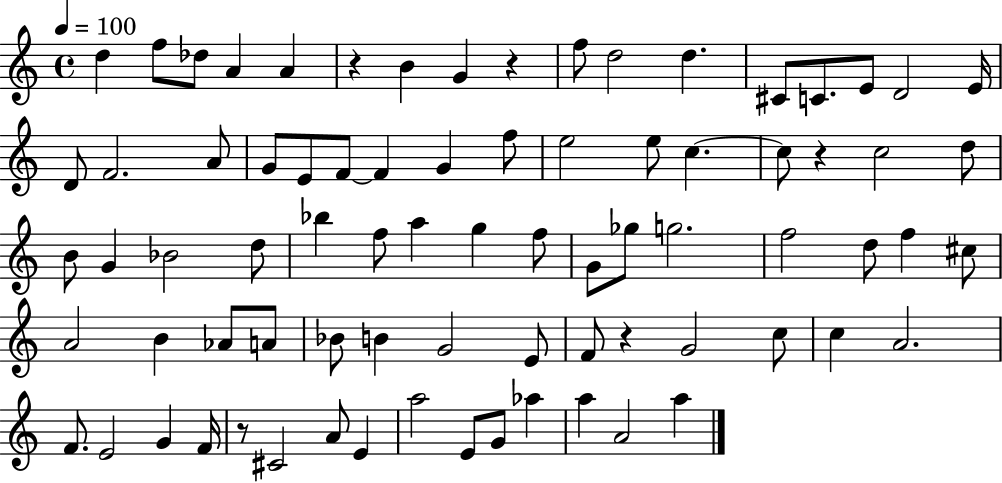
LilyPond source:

{
  \clef treble
  \time 4/4
  \defaultTimeSignature
  \key c \major
  \tempo 4 = 100
  d''4 f''8 des''8 a'4 a'4 | r4 b'4 g'4 r4 | f''8 d''2 d''4. | cis'8 c'8. e'8 d'2 e'16 | \break d'8 f'2. a'8 | g'8 e'8 f'8~ f'4 g'4 f''8 | e''2 e''8 c''4.~ | c''8 r4 c''2 d''8 | \break b'8 g'4 bes'2 d''8 | bes''4 f''8 a''4 g''4 f''8 | g'8 ges''8 g''2. | f''2 d''8 f''4 cis''8 | \break a'2 b'4 aes'8 a'8 | bes'8 b'4 g'2 e'8 | f'8 r4 g'2 c''8 | c''4 a'2. | \break f'8. e'2 g'4 f'16 | r8 cis'2 a'8 e'4 | a''2 e'8 g'8 aes''4 | a''4 a'2 a''4 | \break \bar "|."
}